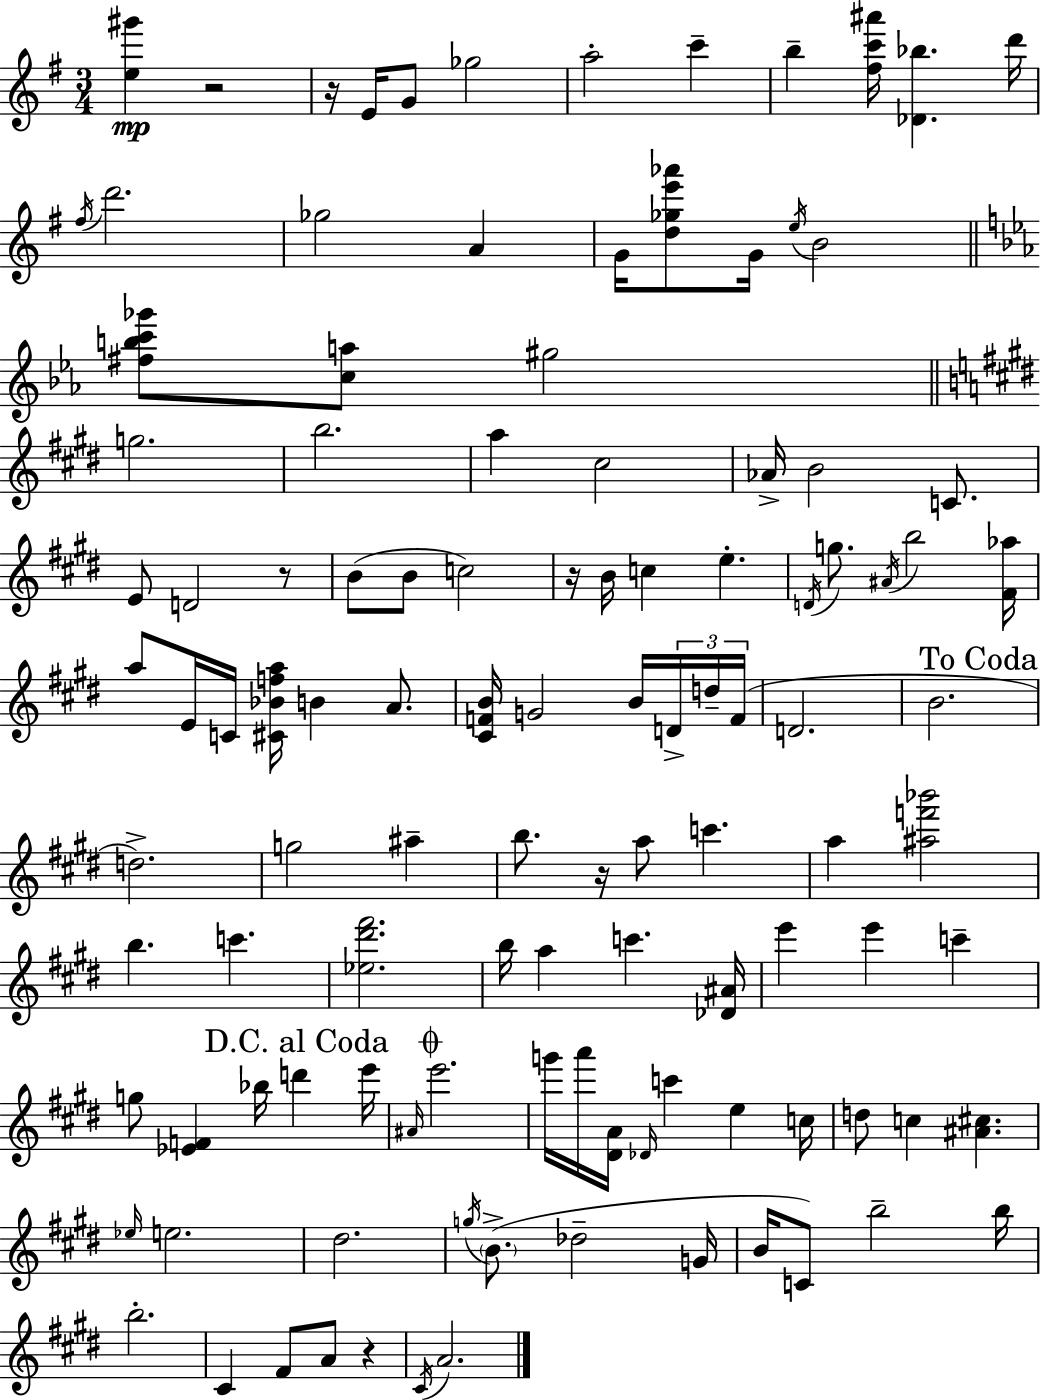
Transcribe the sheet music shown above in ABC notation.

X:1
T:
M:3/4
L:1/8
K:G
!mp![e^g']2 z4 | z/2 E/2 G _g4 | .a4 !tenuto!c'2 | !tenuto!b2 [fc'^a']/2 [_D_b]3 =d'/2 |
{/f/2} d'6 | _g4 A2 | G/2 [d_ge'_a'] =G/2 {/e/2} B4 ||
K:Eb
[^f=bc'_g'] [c=a] ^g4 ||
K:E
=g6 | b6 | a2 c4 | !accent!_A/2 B4 =C3/2 |
E =D4 z | (B B =c4) | z/2 B/2 =c2 .e3 | {/=D/2} =g3/2 {/^A/2} b4 [F_a]/2 |
a E/2 =C/2 [^C_B=fa]/2 =B2 A3/2 | [C=FB]/2 =G4 B/2 (3!accent!=D/2 !tenuto!=d/2 (=F/2 | =D6 | B6 "^To Coda"|
!accent!=d6) | =g4 !tenuto!^a2 | b3/2 z/2 a =c'3 | a2 [^a=f'_b']4 |
b3 =c'3 | [_ed'f']6 | b/2 a2 =c'3 [_D^A]/2 | e'2 e'2 !tenuto!=c'2 |
=g [_E=F]2 _b/2 =d'2 =e'/2 "^D.C. al Coda"| {^A/2} !coda!e'6 | =g'/2 a'/2 [DA]/2 {_D/2} =c'2 e2 =c/2 | =d =c2 [^A^c]3 |
{_e/2} =e6 | d6 | {/=g/2} (!accent!B3/2 !tenuto!_d4 =G/2 | B/2 =C) !tenuto!b4 b/2 |
.b6 | C2 F A z2 | {/C/2} A6 |]